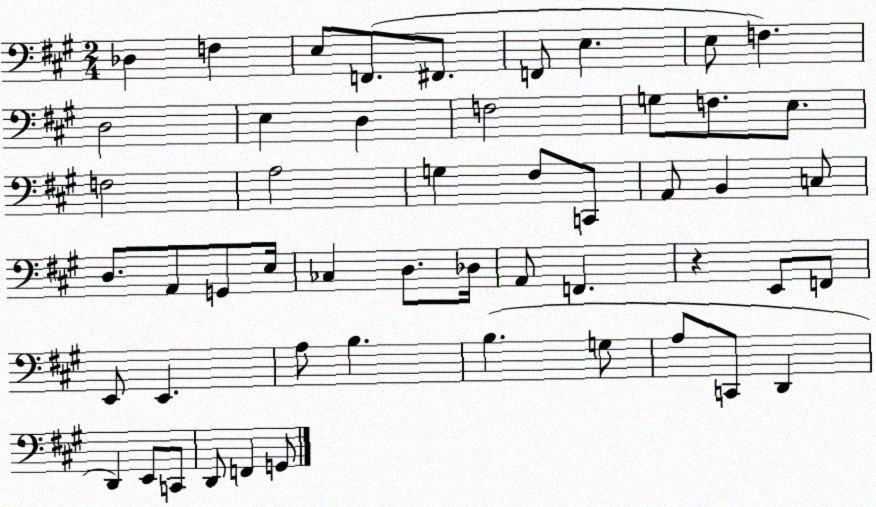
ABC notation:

X:1
T:
M:2/4
L:1/8
K:A clef=bass
_D,2 =F,2 | E, (=F,,3/2 ^F,,3/2 | =F,, E,3 | E, =F,3) |
D,4 | E,2 D,2 | =F,4 | =G, =F,3/2 E,3/2 |
=F,4 | A,4 | =G,2 F, =C,, | A,, B,,2 =C, |
D,3/2 A,, =G,, E,/2 | _C,2 D,3/2 _D,/2 | A,, =F,,3 | z2 E,, =F,, |
E,, E,,3 | A, B,3 | (B,3 =G, | A, =C,, D,,2 |
D,,2) E,, =C,, | D,, =F,,2 =G,, |]